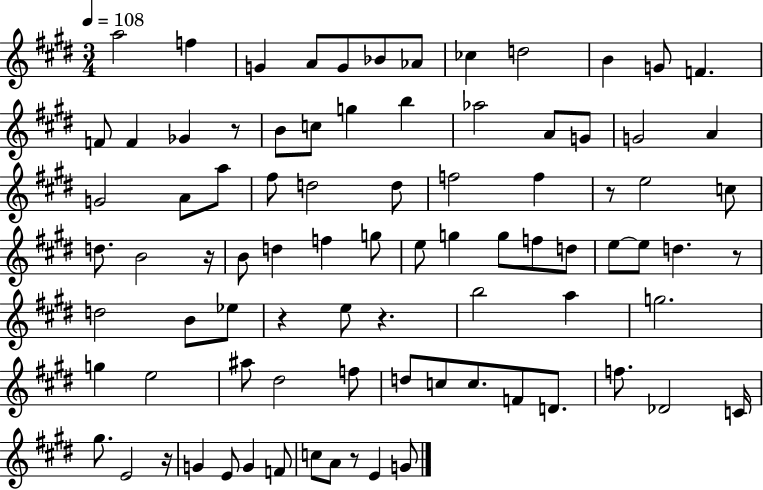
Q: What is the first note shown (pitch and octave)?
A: A5